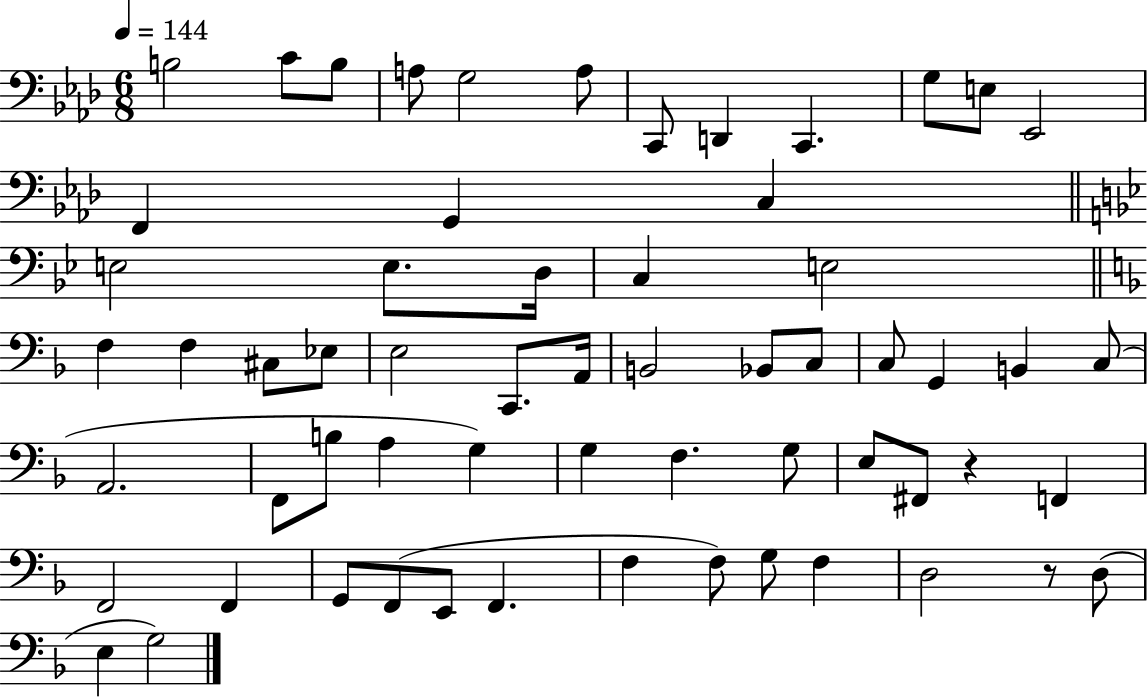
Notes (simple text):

B3/h C4/e B3/e A3/e G3/h A3/e C2/e D2/q C2/q. G3/e E3/e Eb2/h F2/q G2/q C3/q E3/h E3/e. D3/s C3/q E3/h F3/q F3/q C#3/e Eb3/e E3/h C2/e. A2/s B2/h Bb2/e C3/e C3/e G2/q B2/q C3/e A2/h. F2/e B3/e A3/q G3/q G3/q F3/q. G3/e E3/e F#2/e R/q F2/q F2/h F2/q G2/e F2/e E2/e F2/q. F3/q F3/e G3/e F3/q D3/h R/e D3/e E3/q G3/h